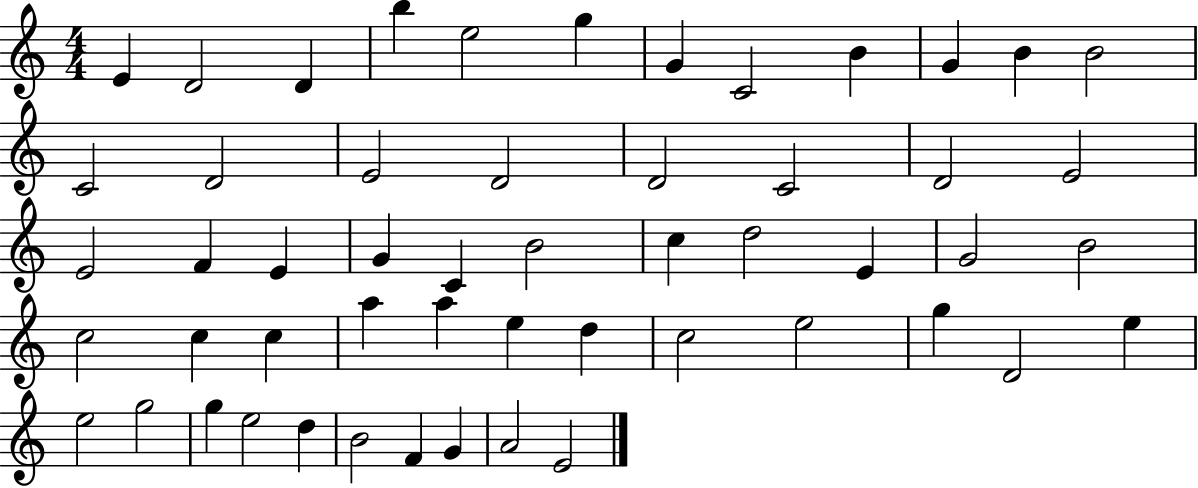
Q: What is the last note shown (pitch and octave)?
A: E4